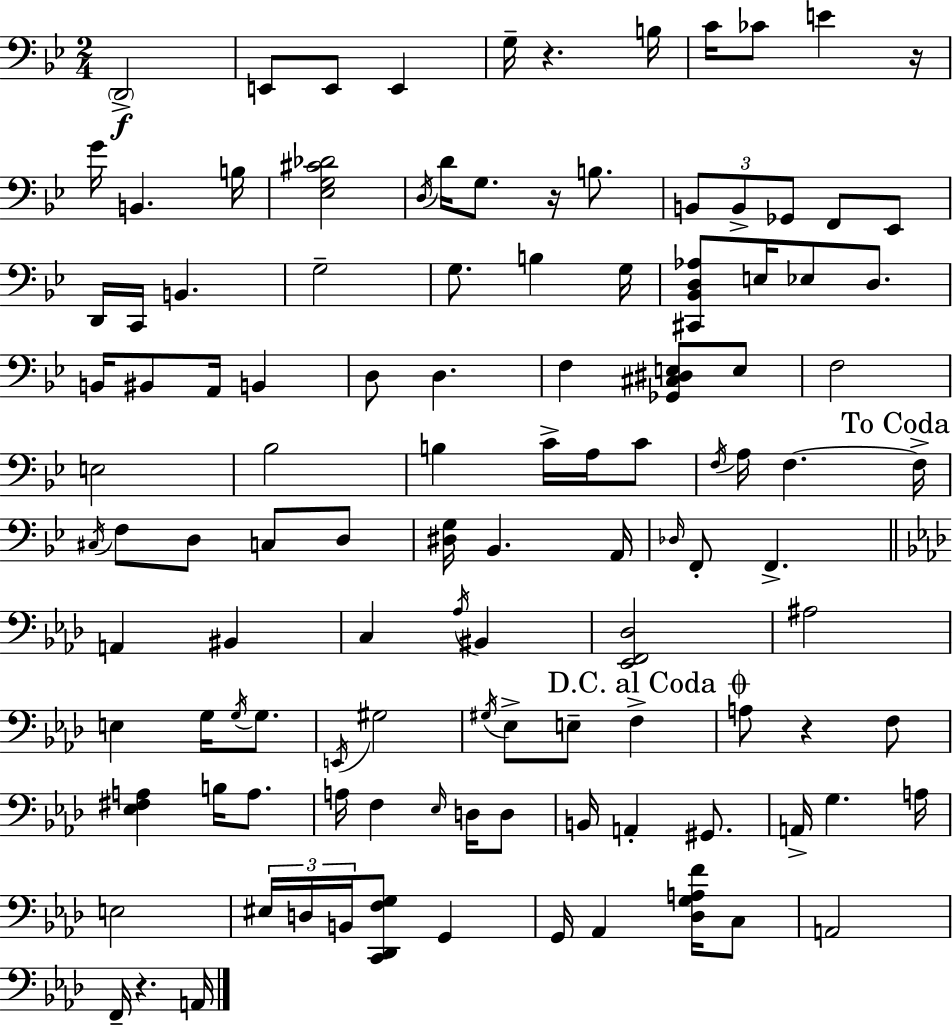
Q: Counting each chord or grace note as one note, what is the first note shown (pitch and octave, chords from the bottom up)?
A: D2